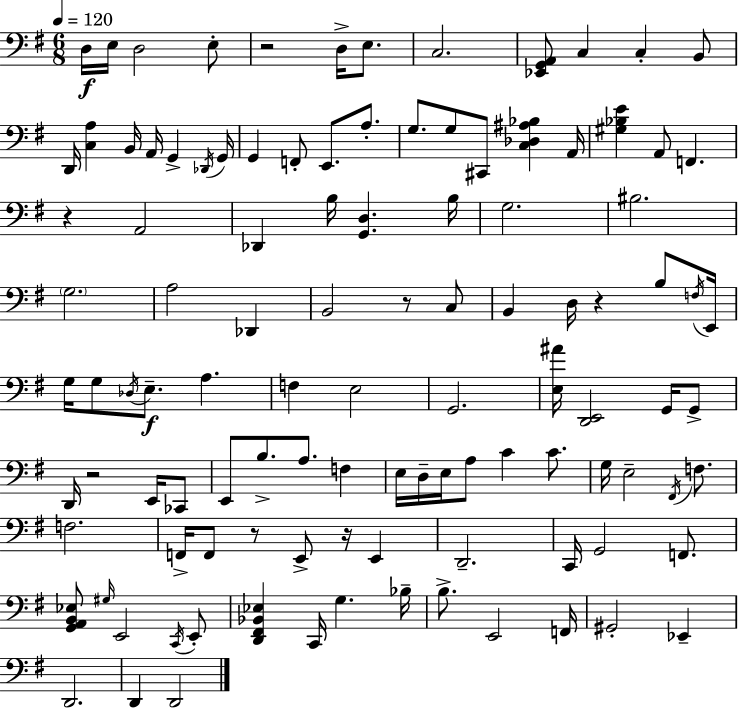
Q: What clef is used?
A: bass